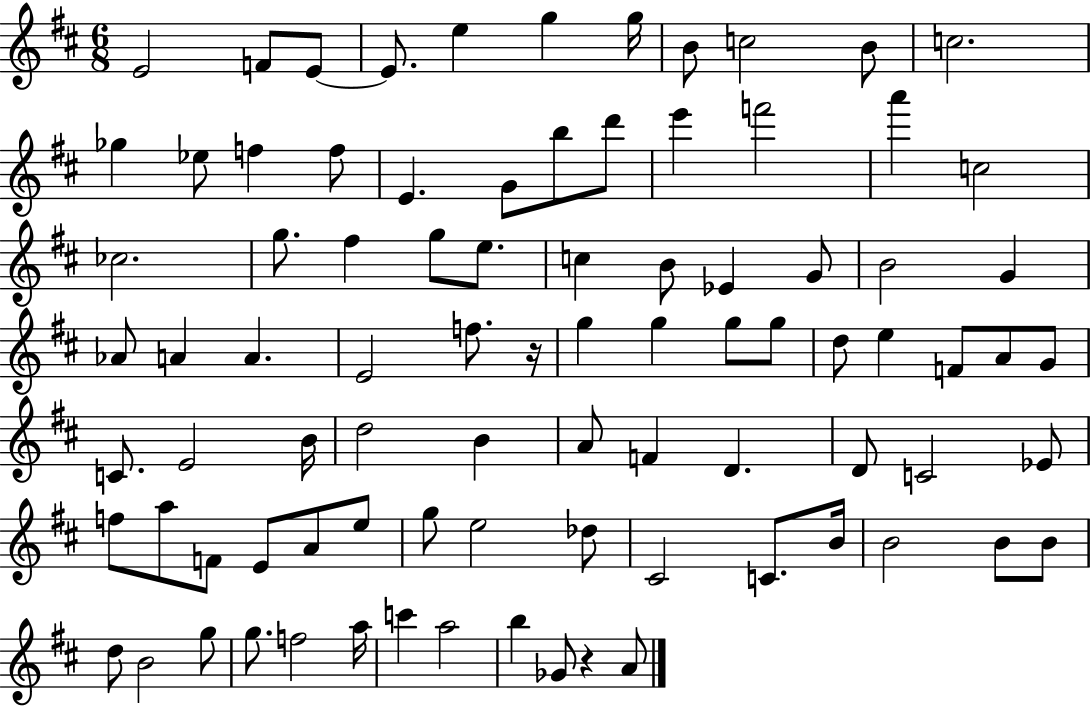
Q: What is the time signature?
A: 6/8